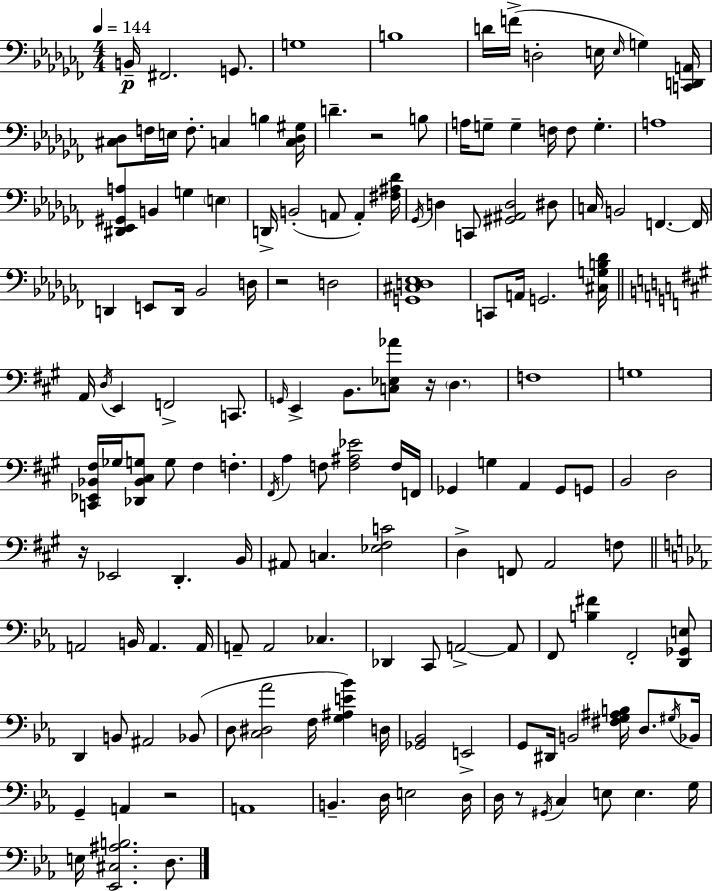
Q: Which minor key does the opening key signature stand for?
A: Ab minor